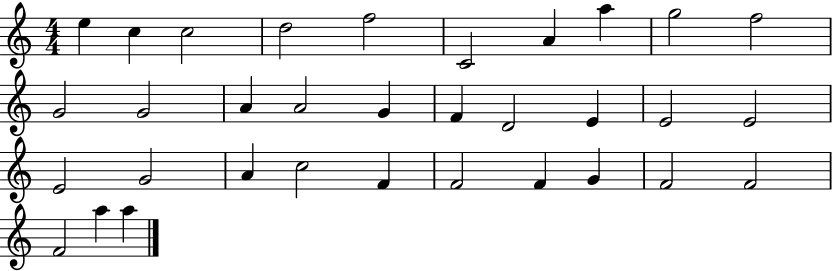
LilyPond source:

{
  \clef treble
  \numericTimeSignature
  \time 4/4
  \key c \major
  e''4 c''4 c''2 | d''2 f''2 | c'2 a'4 a''4 | g''2 f''2 | \break g'2 g'2 | a'4 a'2 g'4 | f'4 d'2 e'4 | e'2 e'2 | \break e'2 g'2 | a'4 c''2 f'4 | f'2 f'4 g'4 | f'2 f'2 | \break f'2 a''4 a''4 | \bar "|."
}